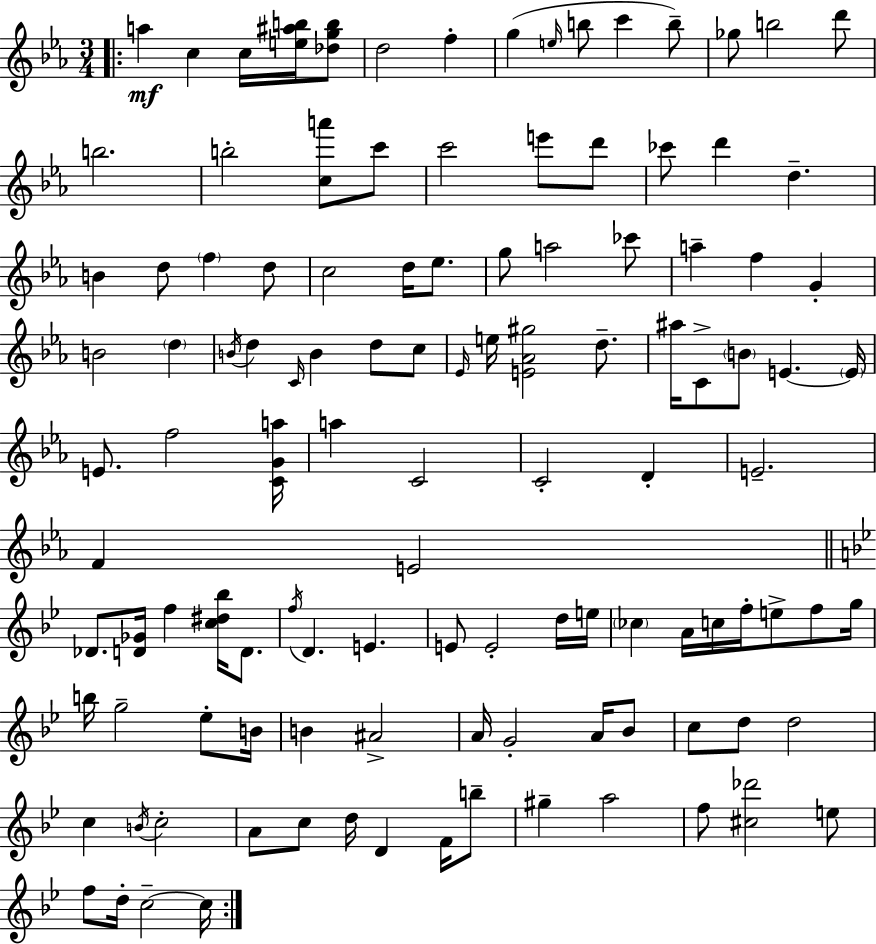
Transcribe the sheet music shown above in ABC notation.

X:1
T:
M:3/4
L:1/8
K:Eb
|: !mf!=a2 c2 c/2 [=e^a=b]/2 [_dg=b] | d4 .f2 | (g2 {=e/2} =b c'2 !tenuto!=b) | _g =b4 d' |
=b6 | .=b4 [c=a'] c' | c'4 =e' d' | _c' d'2 !tenuto!d3 |
=B2 d f2 d | c4 d/2 e3/2 | g =a4 _c' | !tenuto!=a2 f2 .G2 |
=B4 d2 | {/=B/2} d2 {C/2} =B2 d c | {E/2} =e/2 [=EA^g]4 !tenuto!d3/2 | ^a/2 !accent!C =B =E3- =E/2 |
=E3/2 f4 [CG=a]/2 | =a2 C4 | .C4 .D2 | !tenuto!=E6 |
F2 =E4 ||
K:Bb
_D3/2 [=D_G]/2 f2 [c^db]/2 =D3/2 | {/f/2} D3 =E3 | =E .=E4 d/2 =e/2 | _c2 A/2 =c/2 .f/2 !accent!=e f g/2 |
=b/2 !tenuto!g4 .e =B/2 | =B2 !accent!^A4 | A/2 .G4 A/2 B | c d d4 |
c2 {/=B/2} .c4 | A c d/2 D2 F/2 !tenuto!=b | !tenuto!^g2 a4 | f [^c_d']4 =e |
f .d/2 !tenuto!c4- c/2 :|